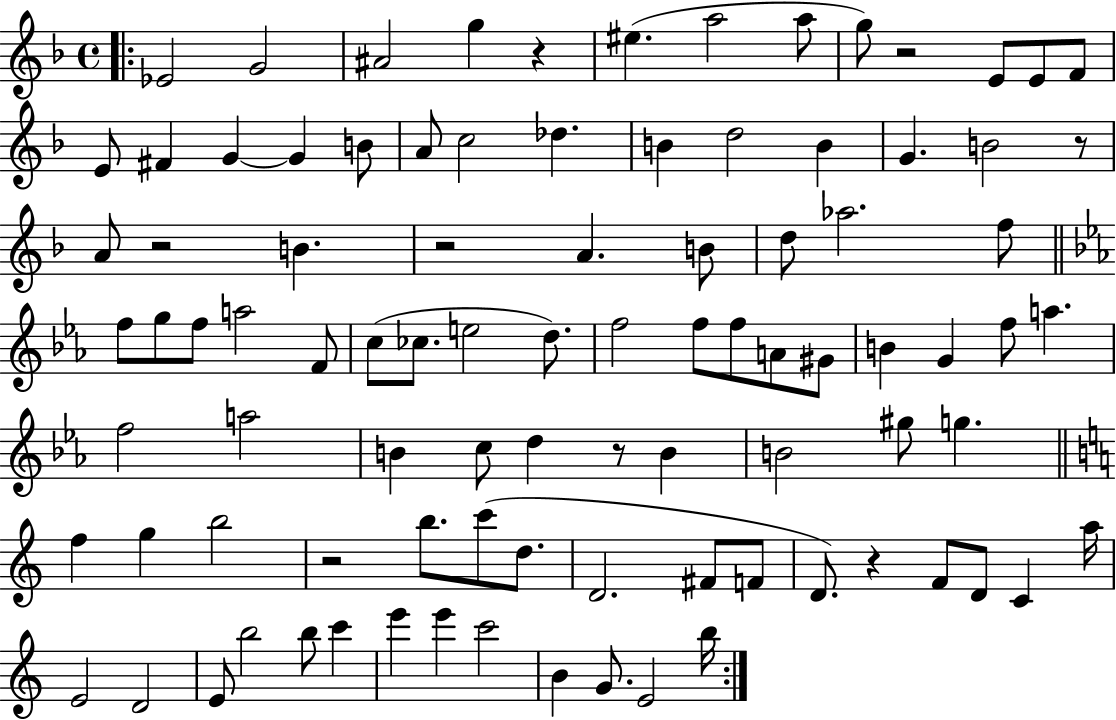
Eb4/h G4/h A#4/h G5/q R/q E#5/q. A5/h A5/e G5/e R/h E4/e E4/e F4/e E4/e F#4/q G4/q G4/q B4/e A4/e C5/h Db5/q. B4/q D5/h B4/q G4/q. B4/h R/e A4/e R/h B4/q. R/h A4/q. B4/e D5/e Ab5/h. F5/e F5/e G5/e F5/e A5/h F4/e C5/e Cb5/e. E5/h D5/e. F5/h F5/e F5/e A4/e G#4/e B4/q G4/q F5/e A5/q. F5/h A5/h B4/q C5/e D5/q R/e B4/q B4/h G#5/e G5/q. F5/q G5/q B5/h R/h B5/e. C6/e D5/e. D4/h. F#4/e F4/e D4/e. R/q F4/e D4/e C4/q A5/s E4/h D4/h E4/e B5/h B5/e C6/q E6/q E6/q C6/h B4/q G4/e. E4/h B5/s